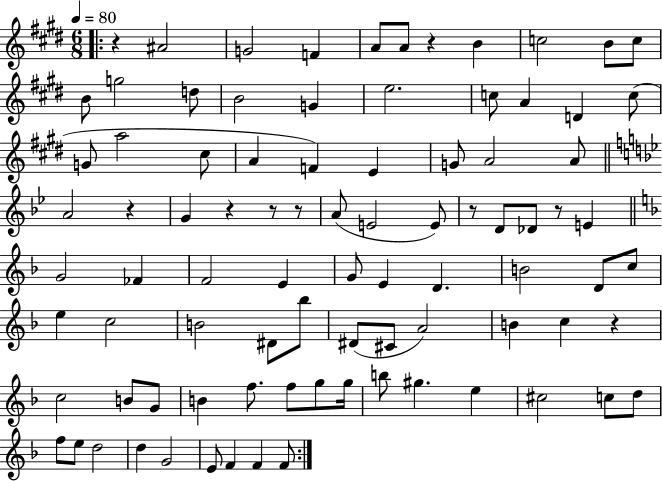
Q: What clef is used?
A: treble